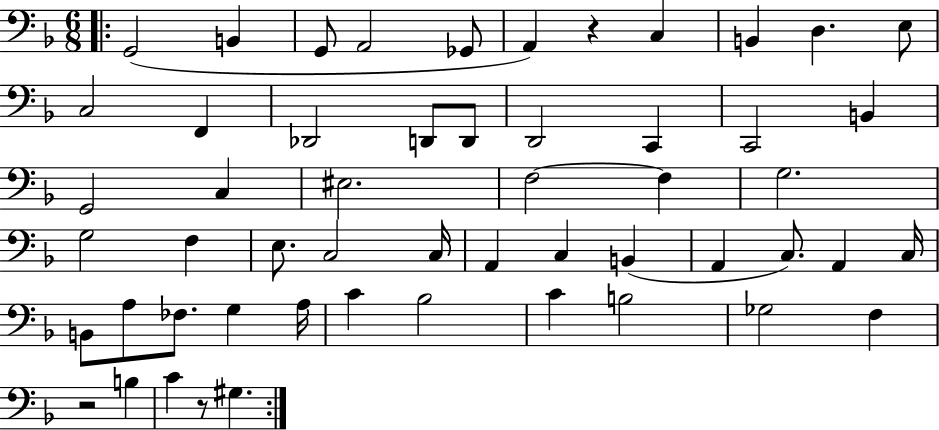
G2/h B2/q G2/e A2/h Gb2/e A2/q R/q C3/q B2/q D3/q. E3/e C3/h F2/q Db2/h D2/e D2/e D2/h C2/q C2/h B2/q G2/h C3/q E#3/h. F3/h F3/q G3/h. G3/h F3/q E3/e. C3/h C3/s A2/q C3/q B2/q A2/q C3/e. A2/q C3/s B2/e A3/e Fb3/e. G3/q A3/s C4/q Bb3/h C4/q B3/h Gb3/h F3/q R/h B3/q C4/q R/e G#3/q.